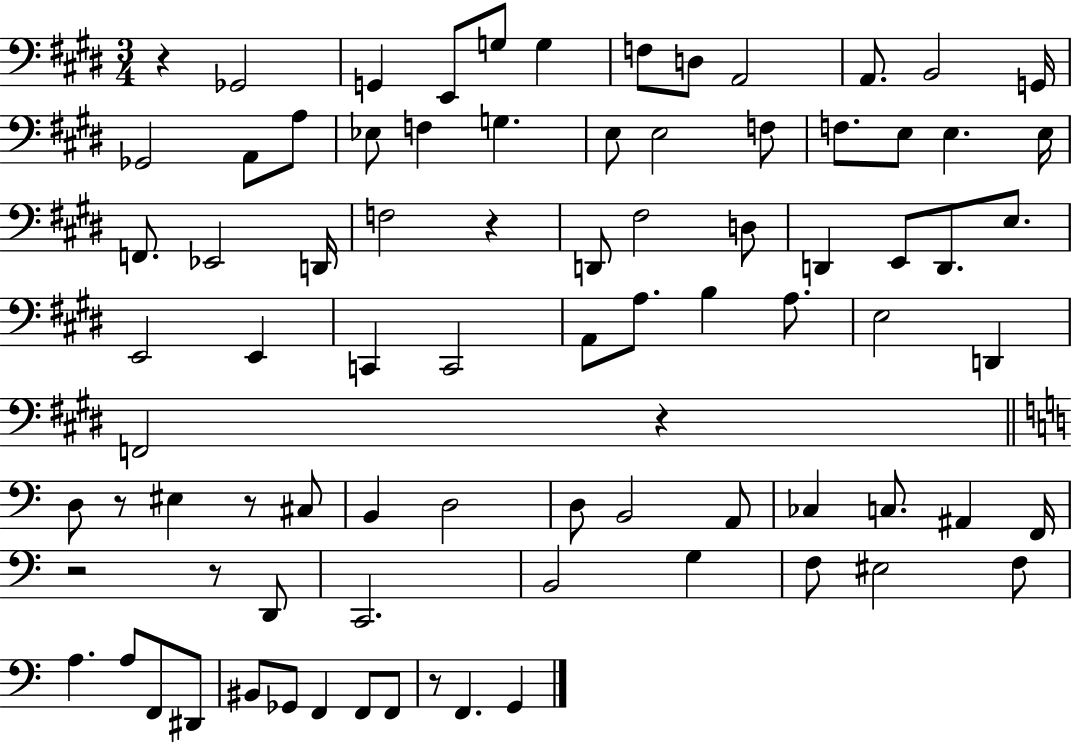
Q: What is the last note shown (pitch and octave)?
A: G2